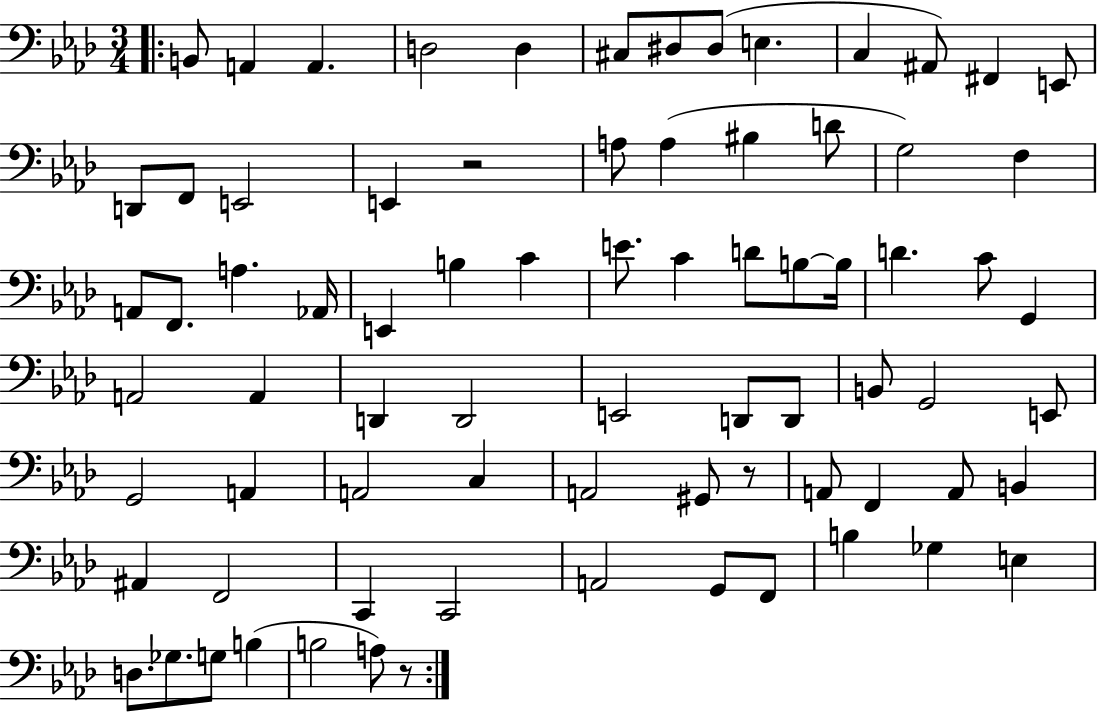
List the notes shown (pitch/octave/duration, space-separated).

B2/e A2/q A2/q. D3/h D3/q C#3/e D#3/e D#3/e E3/q. C3/q A#2/e F#2/q E2/e D2/e F2/e E2/h E2/q R/h A3/e A3/q B#3/q D4/e G3/h F3/q A2/e F2/e. A3/q. Ab2/s E2/q B3/q C4/q E4/e. C4/q D4/e B3/e B3/s D4/q. C4/e G2/q A2/h A2/q D2/q D2/h E2/h D2/e D2/e B2/e G2/h E2/e G2/h A2/q A2/h C3/q A2/h G#2/e R/e A2/e F2/q A2/e B2/q A#2/q F2/h C2/q C2/h A2/h G2/e F2/e B3/q Gb3/q E3/q D3/e. Gb3/e. G3/e B3/q B3/h A3/e R/e